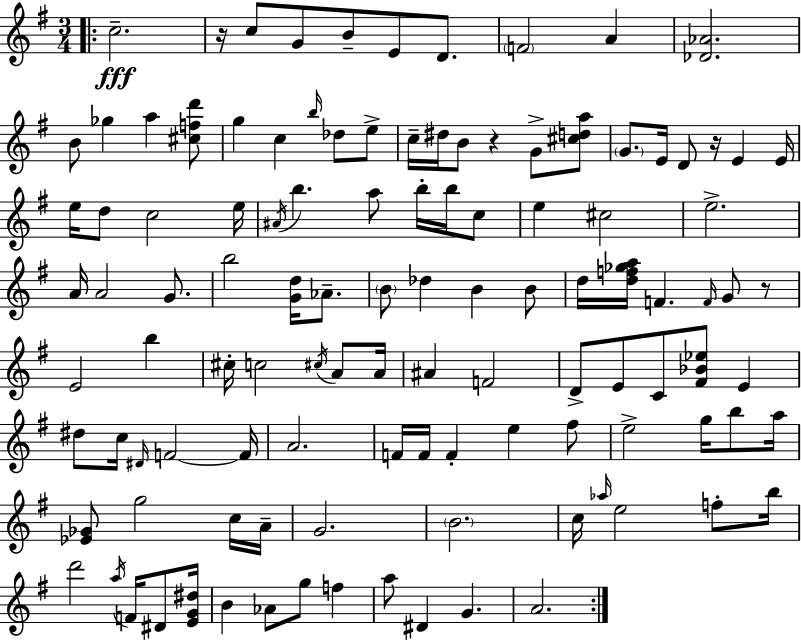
C5/h. R/s C5/e G4/e B4/e E4/e D4/e. F4/h A4/q [Db4,Ab4]/h. B4/e Gb5/q A5/q [C#5,F5,D6]/e G5/q C5/q {B5/s} Db5/e E5/e C5/s D#5/s B4/e R/q G4/e [C#5,D5,A5]/e G4/e. E4/s D4/e R/s E4/q E4/s E5/s D5/e C5/h E5/s {A#4/s} B5/q. A5/e B5/s B5/s C5/e E5/q C#5/h E5/h. A4/s A4/h G4/e. B5/h [G4,D5]/s Ab4/e. B4/e Db5/q B4/q B4/e D5/s [D5,F5,Gb5,A5]/s F4/q. {F4/s} G4/e R/e E4/h B5/q C#5/s C5/h {C#5/s} A4/e A4/s A#4/q F4/h D4/e E4/e C4/e [F#4,Bb4,Eb5]/e E4/q D#5/e C5/s {D#4/s} F4/h F4/s A4/h. F4/s F4/s F4/q E5/q F#5/e E5/h G5/s B5/e A5/s [Eb4,Gb4]/e G5/h C5/s A4/s G4/h. B4/h. C5/s {Ab5/s} E5/h F5/e B5/s D6/h {A5/s} F4/s D#4/e [E4,G4,D#5]/s B4/q Ab4/e G5/e F5/q A5/e D#4/q G4/q. A4/h.